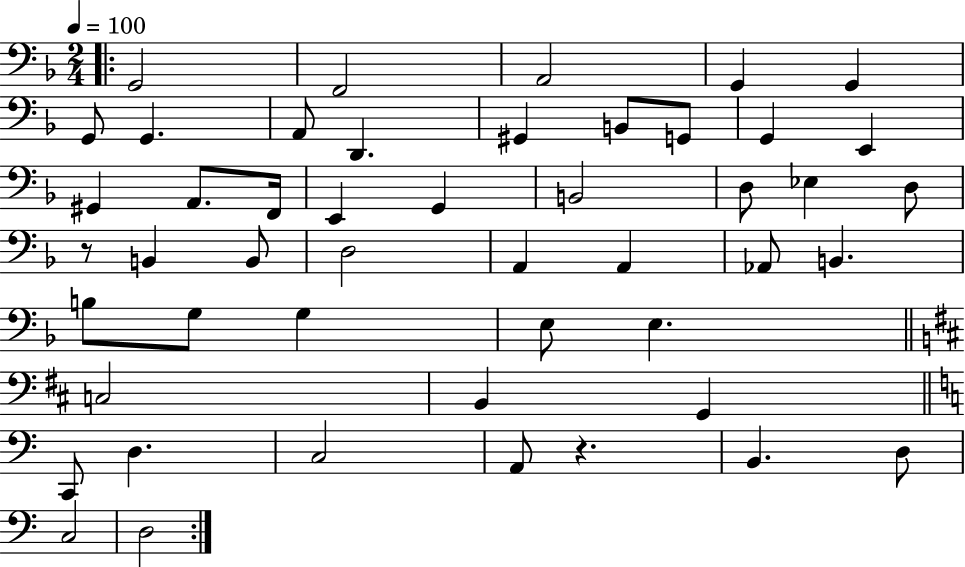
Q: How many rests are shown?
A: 2